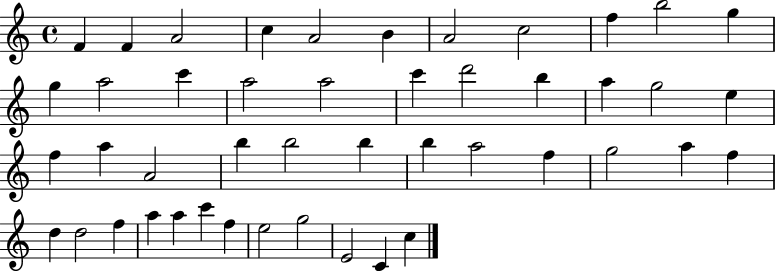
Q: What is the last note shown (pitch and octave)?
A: C5